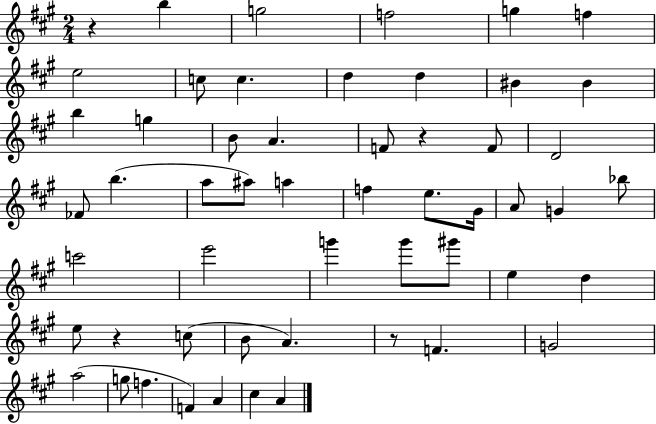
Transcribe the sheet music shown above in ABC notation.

X:1
T:
M:2/4
L:1/8
K:A
z2 b2 | =g4 | =f4 | =g2 =f2 |
e4 | =c =c3 | d2 d2 | ^B2 ^B2 |
b2 =g2 | B A3 | =F z2 =F | D4 |
_F (b3 | a ^a) =a2 | =f2 e3/2 G/2 | A =G2 _b |
=c'4 | e'4 | =g'2 =g' ^g' | e2 d2 |
e z2 (=c | B A3) | z =F3 | =G4 |
(a4 | =g =f3 | =F2) A2 | c2 A2 |]